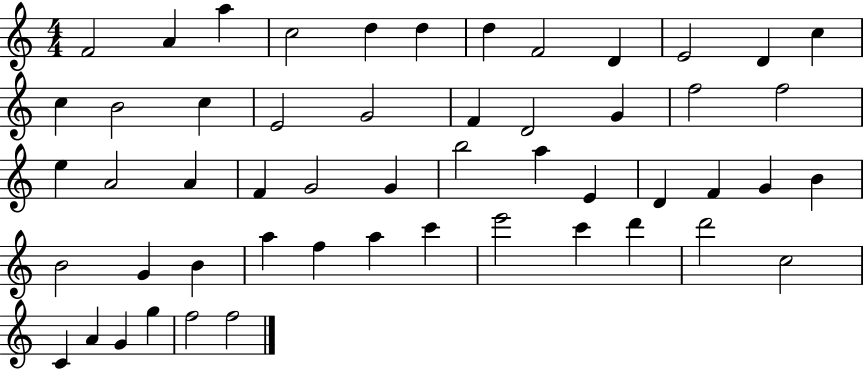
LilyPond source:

{
  \clef treble
  \numericTimeSignature
  \time 4/4
  \key c \major
  f'2 a'4 a''4 | c''2 d''4 d''4 | d''4 f'2 d'4 | e'2 d'4 c''4 | \break c''4 b'2 c''4 | e'2 g'2 | f'4 d'2 g'4 | f''2 f''2 | \break e''4 a'2 a'4 | f'4 g'2 g'4 | b''2 a''4 e'4 | d'4 f'4 g'4 b'4 | \break b'2 g'4 b'4 | a''4 f''4 a''4 c'''4 | e'''2 c'''4 d'''4 | d'''2 c''2 | \break c'4 a'4 g'4 g''4 | f''2 f''2 | \bar "|."
}